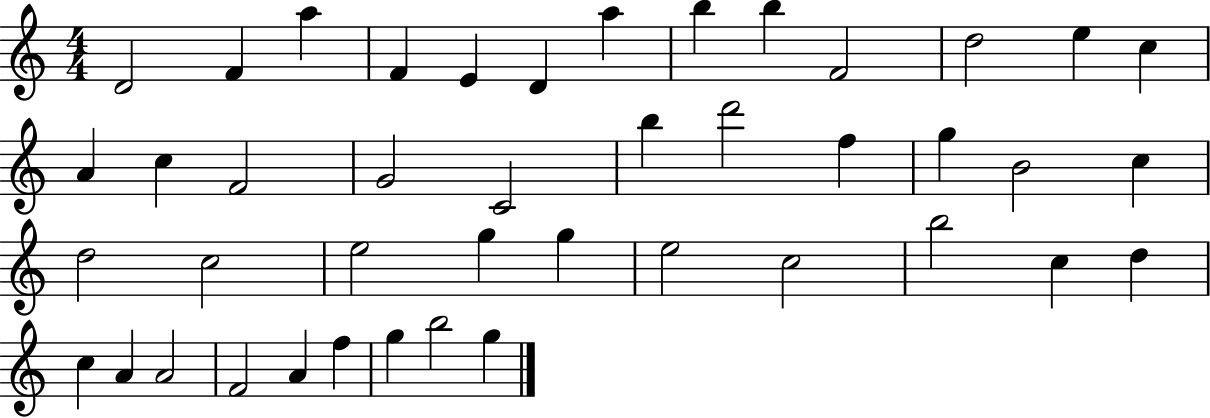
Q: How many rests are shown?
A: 0